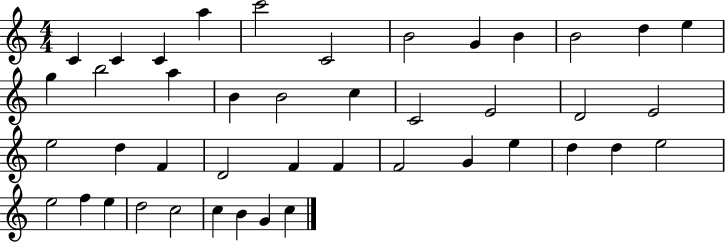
X:1
T:
M:4/4
L:1/8
K:C
C2 C2 C2 a2 | c'4 C4 | B4 G2 B2 | B4 d2 e2 |
g2 b4 a2 | B2 B4 c2 | C4 E4 | D4 E4 |
e4 d2 F2 | D4 F2 F2 | F4 G2 e2 | d2 d2 e4 |
e4 f2 e2 | d4 c4 | c2 B2 G2 c2 |]